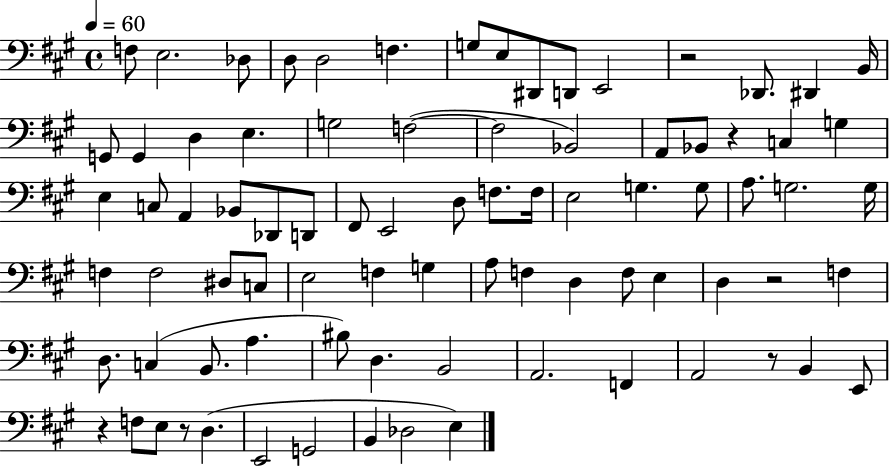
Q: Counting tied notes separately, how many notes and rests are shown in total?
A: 83